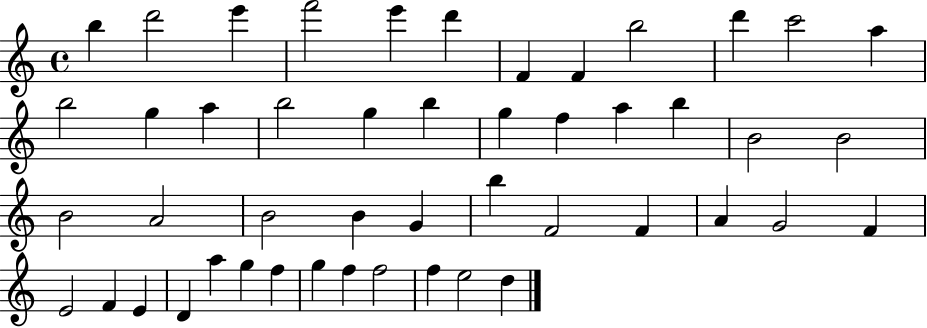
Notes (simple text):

B5/q D6/h E6/q F6/h E6/q D6/q F4/q F4/q B5/h D6/q C6/h A5/q B5/h G5/q A5/q B5/h G5/q B5/q G5/q F5/q A5/q B5/q B4/h B4/h B4/h A4/h B4/h B4/q G4/q B5/q F4/h F4/q A4/q G4/h F4/q E4/h F4/q E4/q D4/q A5/q G5/q F5/q G5/q F5/q F5/h F5/q E5/h D5/q